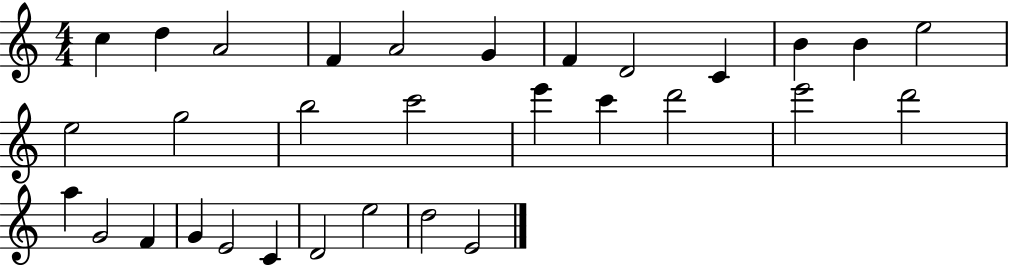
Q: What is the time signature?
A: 4/4